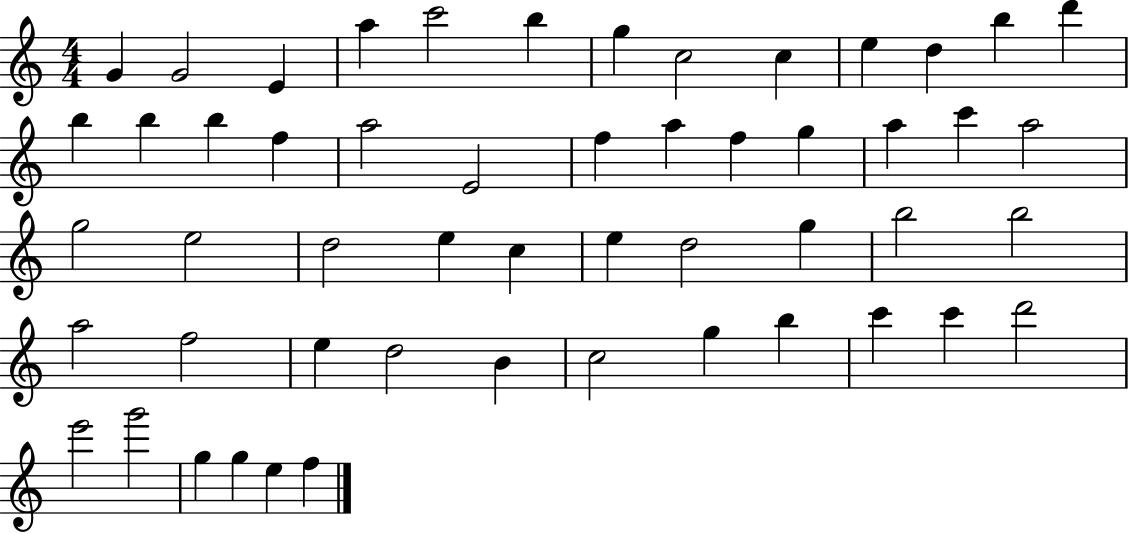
X:1
T:
M:4/4
L:1/8
K:C
G2 G4 E2 | a2 c'4 b2 | g2 c4 c2 | e2 d2 b2 d'2 |
b2 b2 b2 f2 | a4 E4 | f2 a2 f2 g2 | a2 c'2 a4 |
g4 e4 | d4 e2 c2 | e2 d4 g2 | b4 b4 |
a4 f4 | e2 d4 B2 | c4 g2 b2 | c'2 c'2 d'4 |
e'4 g'4 | g2 g2 e2 f2 |]